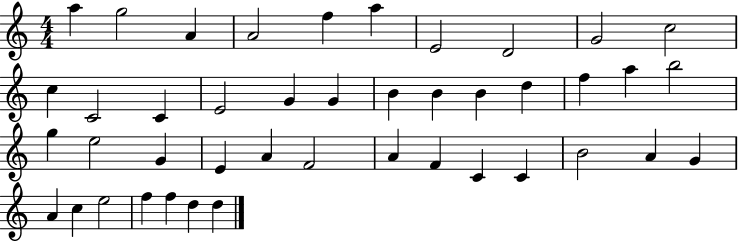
{
  \clef treble
  \numericTimeSignature
  \time 4/4
  \key c \major
  a''4 g''2 a'4 | a'2 f''4 a''4 | e'2 d'2 | g'2 c''2 | \break c''4 c'2 c'4 | e'2 g'4 g'4 | b'4 b'4 b'4 d''4 | f''4 a''4 b''2 | \break g''4 e''2 g'4 | e'4 a'4 f'2 | a'4 f'4 c'4 c'4 | b'2 a'4 g'4 | \break a'4 c''4 e''2 | f''4 f''4 d''4 d''4 | \bar "|."
}